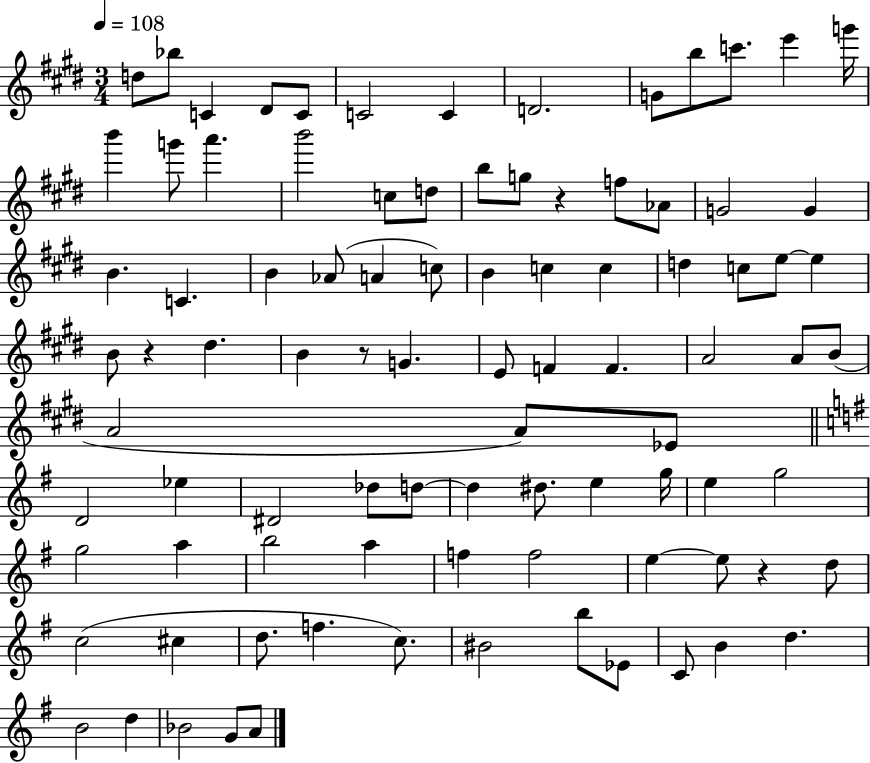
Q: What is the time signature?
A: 3/4